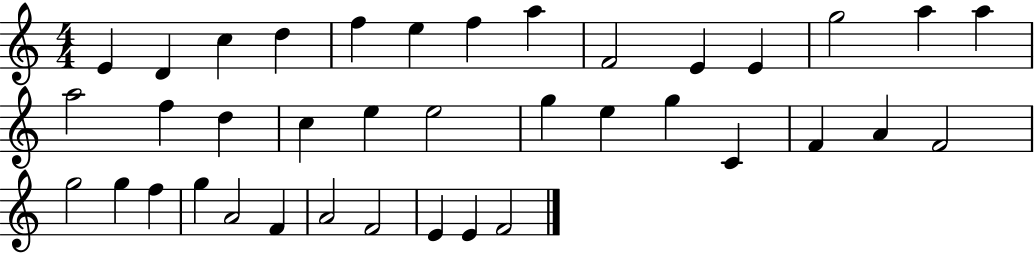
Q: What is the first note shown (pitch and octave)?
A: E4